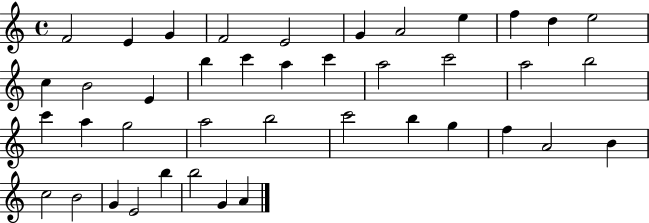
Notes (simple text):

F4/h E4/q G4/q F4/h E4/h G4/q A4/h E5/q F5/q D5/q E5/h C5/q B4/h E4/q B5/q C6/q A5/q C6/q A5/h C6/h A5/h B5/h C6/q A5/q G5/h A5/h B5/h C6/h B5/q G5/q F5/q A4/h B4/q C5/h B4/h G4/q E4/h B5/q B5/h G4/q A4/q